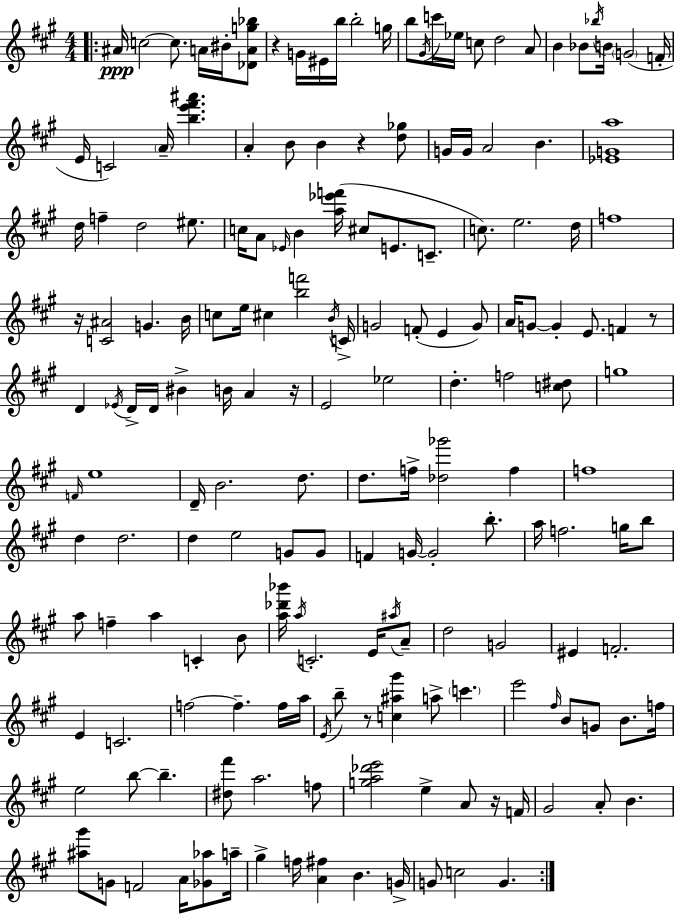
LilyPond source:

{
  \clef treble
  \numericTimeSignature
  \time 4/4
  \key a \major
  \repeat volta 2 { \bar ".|:" ais'16\ppp c''2~ c''8. a'16 bis'16-. <des' a' g'' bes''>8 | r4 g'16 eis'16 b''16 b''2-. g''16 | b''8 \acciaccatura { gis'16 } c'''16 ees''16 c''8 d''2 a'8 | b'4 bes'8 \acciaccatura { bes''16 } b'16 \parenthesize g'2( f'16-. | \break e'16 c'2) \parenthesize a'16-- <b'' e''' fis''' ais'''>4. | a'4-. b'8 b'4 r4 <d'' ges''>8 | g'16 g'16 a'2 b'4. | <ees' g' a''>1 | \break d''16 f''4-- d''2 eis''8. | c''16 a'8 \grace { ees'16 } b'4 <a'' ees''' f'''>16( cis''8 e'8. c'8.-- | c''8.) e''2. d''16 | f''1 | \break r16 <c' ais'>2 g'4. b'16 | c''8 e''16 cis''4 <b'' f'''>2 \acciaccatura { b'16 } c'16-> | g'2 f'8-.( e'4 g'8) | a'16 g'8~ g'4-. e'8. f'4 r8 | \break d'4 \acciaccatura { ees'16 } d'16-> d'16 bis'4-> b'16 a'4 r16 | e'2 ees''2 | d''4.-. f''2 <c'' dis''>8 | g''1 | \break \grace { f'16 } e''1 | d'16-- b'2. d''8. | d''8. f''16-> <des'' ges'''>2 f''4 | f''1 | \break d''4 d''2. | d''4 e''2 g'8 g'8 | f'4 g'16~ g'2-. b''8.-. | a''16 f''2. g''16 b''8 | \break a''8 f''4-- a''4 c'4-. b'8 | <a'' des''' bes'''>16 \acciaccatura { a''16 } c'2.-. e'16 \acciaccatura { ais''16 } a'8-- | d''2 g'2 | eis'4 f'2.-. | \break e'4 c'2. | f''2~ f''4.-- f''16 a''16 | \acciaccatura { e'16 } b''8-- r8 <c'' ais'' gis'''>4 a''8-> \parenthesize c'''4. | e'''2 \grace { fis''16 } b'8 g'8 b'8. f''16 | \break e''2 b''8~ b''4.-- | <dis'' fis'''>8 a''2. f''8 | <g'' a'' des''' e'''>2 e''4-> a'8 r16 f'16 | gis'2 a'8-. b'4. | \break <ais'' gis'''>8 g'8 f'2 a'16 <ges' aes''>8 a''16-- | gis''4-> f''16 <a' fis''>4 b'4. g'16-> | g'8 c''2 g'4. | }
}